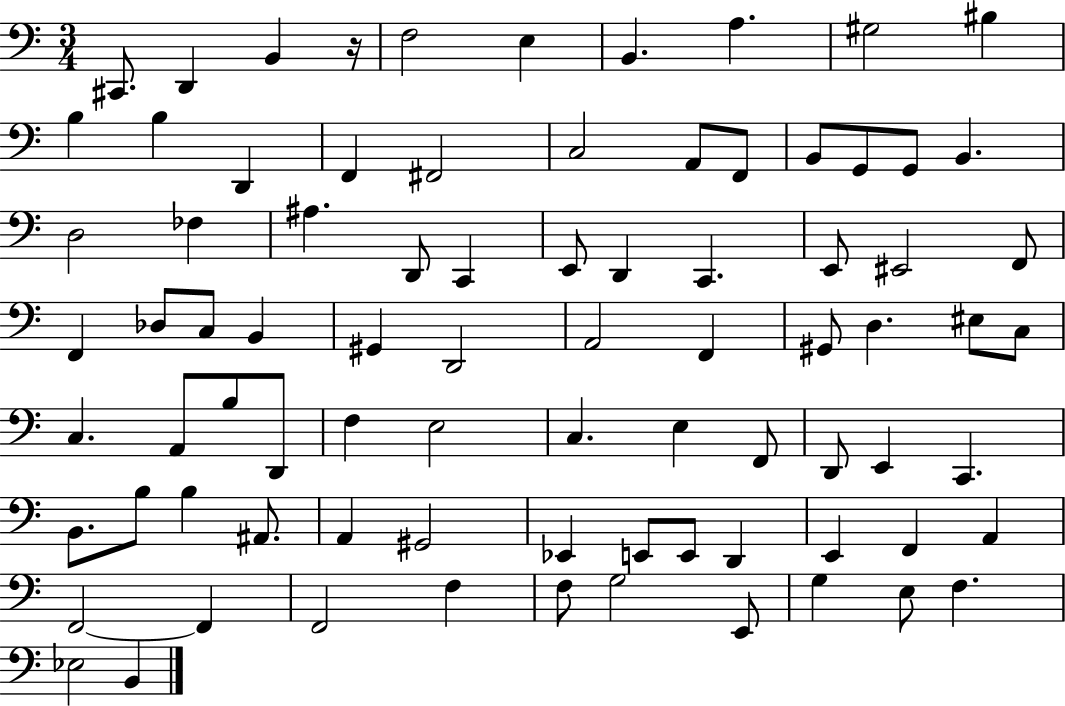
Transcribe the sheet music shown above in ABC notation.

X:1
T:
M:3/4
L:1/8
K:C clef=bass
^C,,3/2 D,,2 B,,2 z/2 | F,4 E,2 | B,,3 A,3 | ^G,4 ^B,2 |
B,2 B,2 D,,2 | F,,2 ^F,,4 | C,4 A,, F,, | B,, G,, G,, B,,3 |
D,4 _F,2 | ^A,3 D,, C,,2 | E,, D,,2 C,,3 | E,, ^E,,4 F,, |
F,,2 _D, C, B,,2 | ^G,,2 D,,4 | A,,4 F,,2 | ^G,, D,3 ^E, C, |
C,3 A,, B, D,, | F,2 E,4 | C,3 E,2 F,, | D,, E,,2 C,,3 |
B,,3/2 B, B,2 ^A,,3/2 | A,,2 ^G,,4 | _E,,2 =E,, =E,, D,,2 | E,,2 F,,2 A,,2 |
F,,4- F,,2 | F,,4 F,2 | F, G,4 E,, | G,2 E, F,3 |
_E,4 B,,2 |]